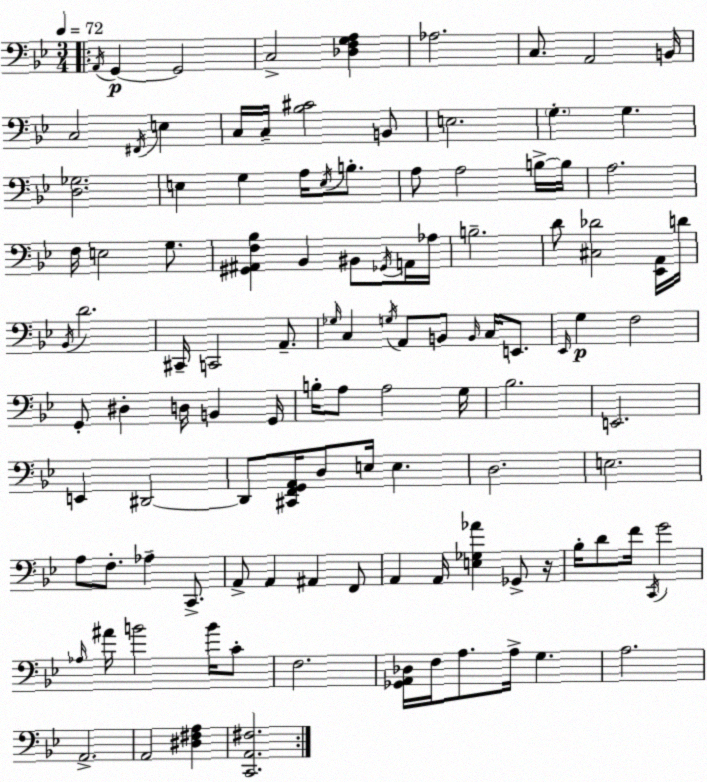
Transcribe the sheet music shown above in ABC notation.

X:1
T:
M:3/4
L:1/8
Q:1/4=72
K:Bb clef=bass
|: {/A,,/2} !p!G,,2- G,,4 | !accent!C,4 [_D,F,G,A,]2 | _A,6 | C,3/2 A,,4 =B,,/2 |
C,4 {/^F,,/2} =E,2 | C,/2 !tenuto!C,/2 [B,^C]4 =B,, | =E,6 | .G,3 G,3 |
[D,_G,]6 | =E,2 G,2 A,/2 {/=E,/2} .=B,3/2 | A, A,4 !accent!=B,/2- =B,/2 | A,6 |
F,/2 =E,4 G,3/2 | [^G,,^A,,F,B,]2 B,,2 ^B,, {/_G,,/2} =A,,/2 _A,/2 | !tenuto!=B,6 | D [^C,_D]4 [E,,A,,]/2 =D/2 |
{/B,,/2} D6 | !tenuto!^C,,/2 =C,,4 !tenuto!A,,3/2 | {_G,/2} C,2 {/=G,/2} A,, =B,, {=B,,/2} C,/2 =E,,3/2 | {E,,/2} !p!G,2 F,4 |
.G,, .^D,2 =D,/2 =B,,2 G,,/2 | .=B,/2 A, A,4 G,/2 | B,6 | =E,,6 |
=E,,2 ^D,,4- | ^D,, [^C,,F,,G,,A,,]/2 =D, =E,/2 =E,3 | D,6 | =E,6 |
A, .F,3/2 !tenuto!_A,2 !accent!C,,3/2 | !accent!A,, A,,2 ^A,,2 F,, | A,,2 A,,/2 [=E,_G,_A]2 !accent!_G,, z/2 | .B,/2 D F/2 {/C,,/2} G4 |
{_A,/2} ^A/2 =B4 =B/2 .C | F,6 | [_G,,A,,_D,]/2 F,/2 A,3/2 !accent!A,/2 =G,3 | A,6 |
!accent!A,,6 | A,,4 [^D,^F,A,]2 | [C,,A,,^F,]6 :|